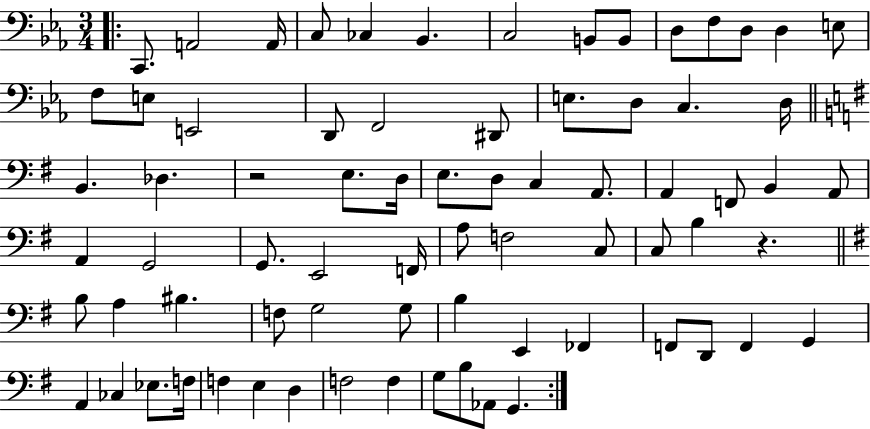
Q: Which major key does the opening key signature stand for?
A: Eb major